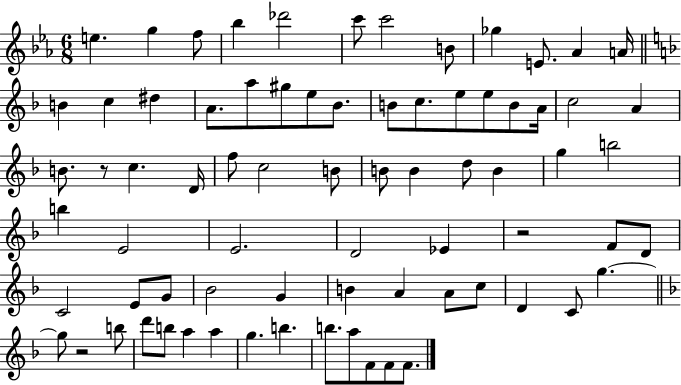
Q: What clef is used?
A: treble